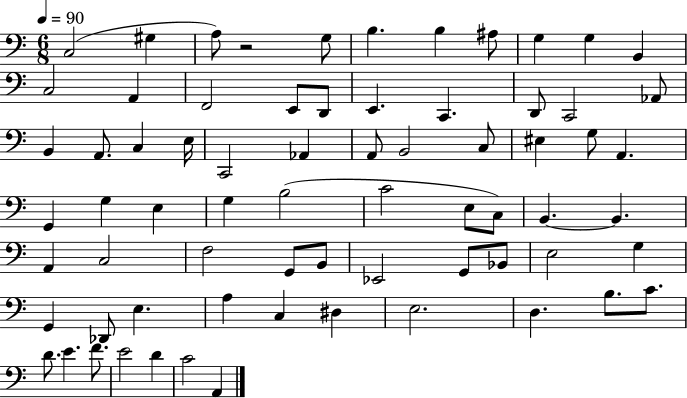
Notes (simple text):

C3/h G#3/q A3/e R/h G3/e B3/q. B3/q A#3/e G3/q G3/q B2/q C3/h A2/q F2/h E2/e D2/e E2/q. C2/q. D2/e C2/h Ab2/e B2/q A2/e. C3/q E3/s C2/h Ab2/q A2/e B2/h C3/e E#3/q G3/e A2/q. G2/q G3/q E3/q G3/q B3/h C4/h E3/e C3/e B2/q. B2/q. A2/q C3/h F3/h G2/e B2/e Eb2/h G2/e Bb2/e E3/h G3/q G2/q Db2/e E3/q. A3/q C3/q D#3/q E3/h. D3/q. B3/e. C4/e. D4/e. E4/q. F4/e. E4/h D4/q C4/h A2/q